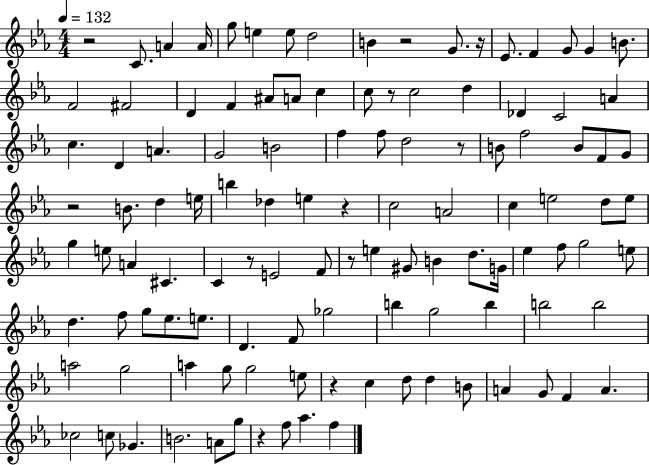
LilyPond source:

{
  \clef treble
  \numericTimeSignature
  \time 4/4
  \key ees \major
  \tempo 4 = 132
  r2 c'8. a'4 a'16 | g''8 e''4 e''8 d''2 | b'4 r2 g'8. r16 | ees'8. f'4 g'8 g'4 b'8. | \break f'2 fis'2 | d'4 f'4 ais'8 a'8 c''4 | c''8 r8 c''2 d''4 | des'4 c'2 a'4 | \break c''4. d'4 a'4. | g'2 b'2 | f''4 f''8 d''2 r8 | b'8 f''2 b'8 f'8 g'8 | \break r2 b'8. d''4 e''16 | b''4 des''4 e''4 r4 | c''2 a'2 | c''4 e''2 d''8 e''8 | \break g''4 e''8 a'4 cis'4. | c'4 r8 e'2 f'8 | r8 e''4 gis'8 b'4 d''8. g'16 | ees''4 f''8 g''2 e''8 | \break d''4. f''8 g''8 ees''8. e''8. | d'4. f'8 ges''2 | b''4 g''2 b''4 | b''2 b''2 | \break a''2 g''2 | a''4 g''8 g''2 e''8 | r4 c''4 d''8 d''4 b'8 | a'4 g'8 f'4 a'4. | \break ces''2 c''8 ges'4. | b'2. a'8 g''8 | r4 f''8 aes''4. f''4 | \bar "|."
}